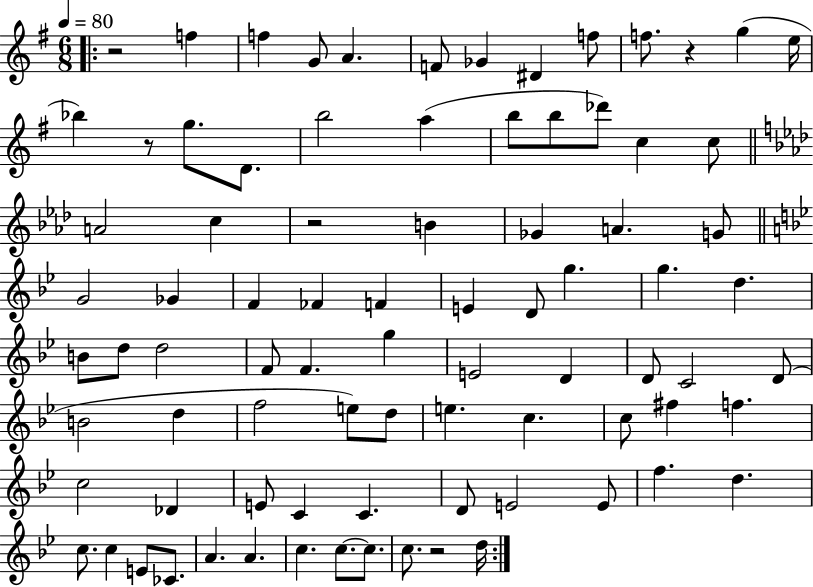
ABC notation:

X:1
T:
M:6/8
L:1/8
Q:1/4=80
K:G
|: z4 =f2 | =f2 G A3 | =F _G2 ^D2 =f | =f3/2 z2 (g2 e/2 |
_b2) z g3/2 D3/2 | b4 (a2 | b b _d') c2 c ||
K:Ab
=A4 c2 | z4 =B2 | _G2 =A3 =G ||
K:Gm
G4 _G2 | F2 _F2 =F2 | =E2 D g3 | g3 d3 |
=B d d4 | F F3 g2 | =E4 D2 | D C4 (D |
=B4 d2 | f4 =e) d | =e3 c3 | c ^f2 =f3 |
c4 _D2 | =E C2 C3 | D =E4 =E | f3 d3 |
c3/2 c2 =E _C3/2 | A3 A3 | c3 c3/2- c3/2 | c3/2 z4 d/2 :|